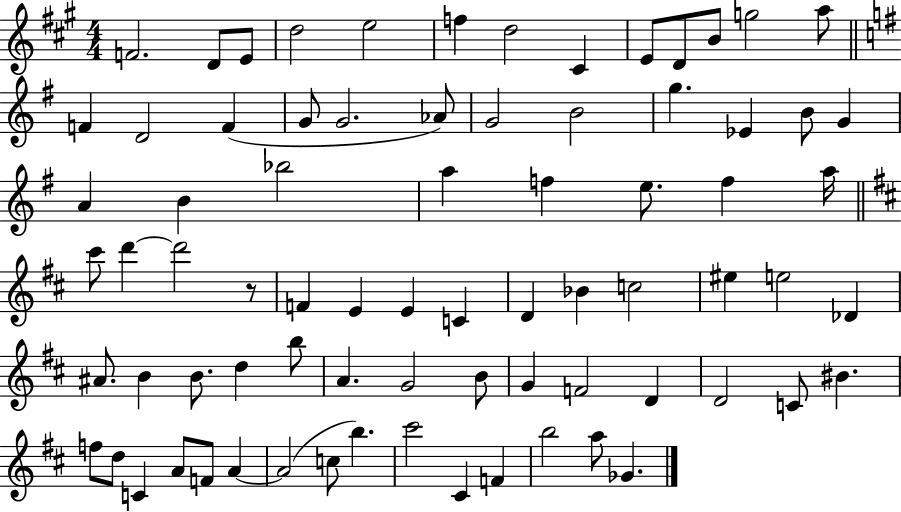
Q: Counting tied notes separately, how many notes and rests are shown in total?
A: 76